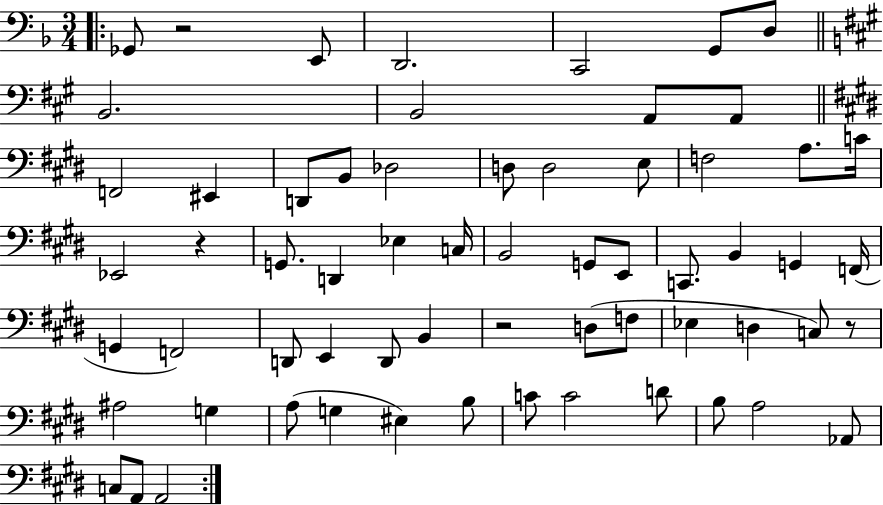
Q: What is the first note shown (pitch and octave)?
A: Gb2